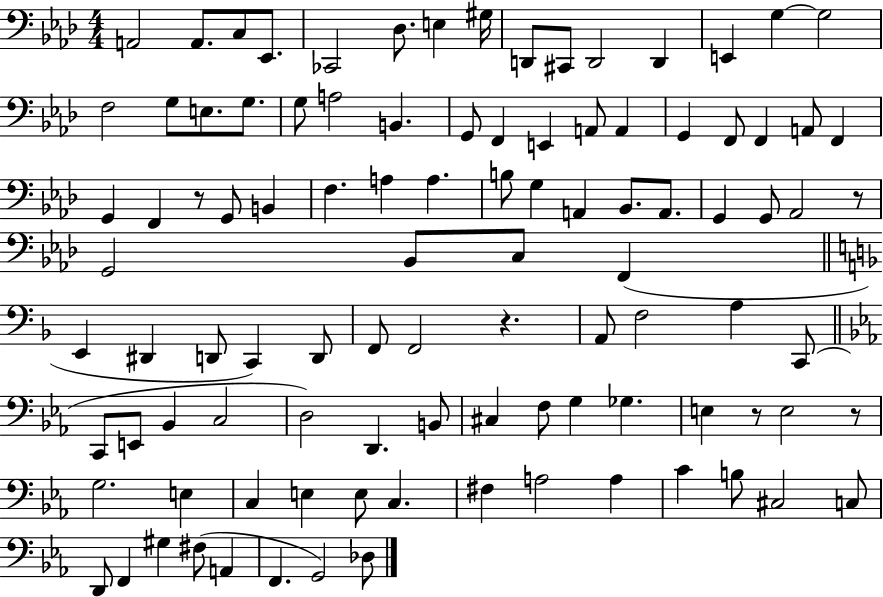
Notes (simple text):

A2/h A2/e. C3/e Eb2/e. Cb2/h Db3/e. E3/q G#3/s D2/e C#2/e D2/h D2/q E2/q G3/q G3/h F3/h G3/e E3/e. G3/e. G3/e A3/h B2/q. G2/e F2/q E2/q A2/e A2/q G2/q F2/e F2/q A2/e F2/q G2/q F2/q R/e G2/e B2/q F3/q. A3/q A3/q. B3/e G3/q A2/q Bb2/e. A2/e. G2/q G2/e Ab2/h R/e G2/h Bb2/e C3/e F2/q E2/q D#2/q D2/e C2/q D2/e F2/e F2/h R/q. A2/e F3/h A3/q C2/e C2/e E2/e Bb2/q C3/h D3/h D2/q. B2/e C#3/q F3/e G3/q Gb3/q. E3/q R/e E3/h R/e G3/h. E3/q C3/q E3/q E3/e C3/q. F#3/q A3/h A3/q C4/q B3/e C#3/h C3/e D2/e F2/q G#3/q F#3/e A2/q F2/q. G2/h Db3/e